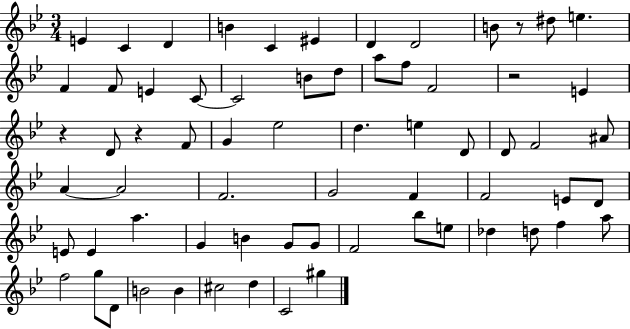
X:1
T:
M:3/4
L:1/8
K:Bb
=E2 C2 D2 | =B2 C2 ^E2 | D2 D4 | =B z ^d =e3 |
F2 F =E2 C- | C4 =B d | a f F4 | z4 =E2 |
z2 D z2 F | G2 e4 | d3 =e2 D | D F4 ^A |
A2- A4 | F6 | G4 F2 | F4 =E D |
=E =E2 a3 | G2 =B2 G G | F4 b =e | _d2 =d f2 a |
f4 g D | =B4 =B2 | ^c4 d2 | C4 ^g2 |]